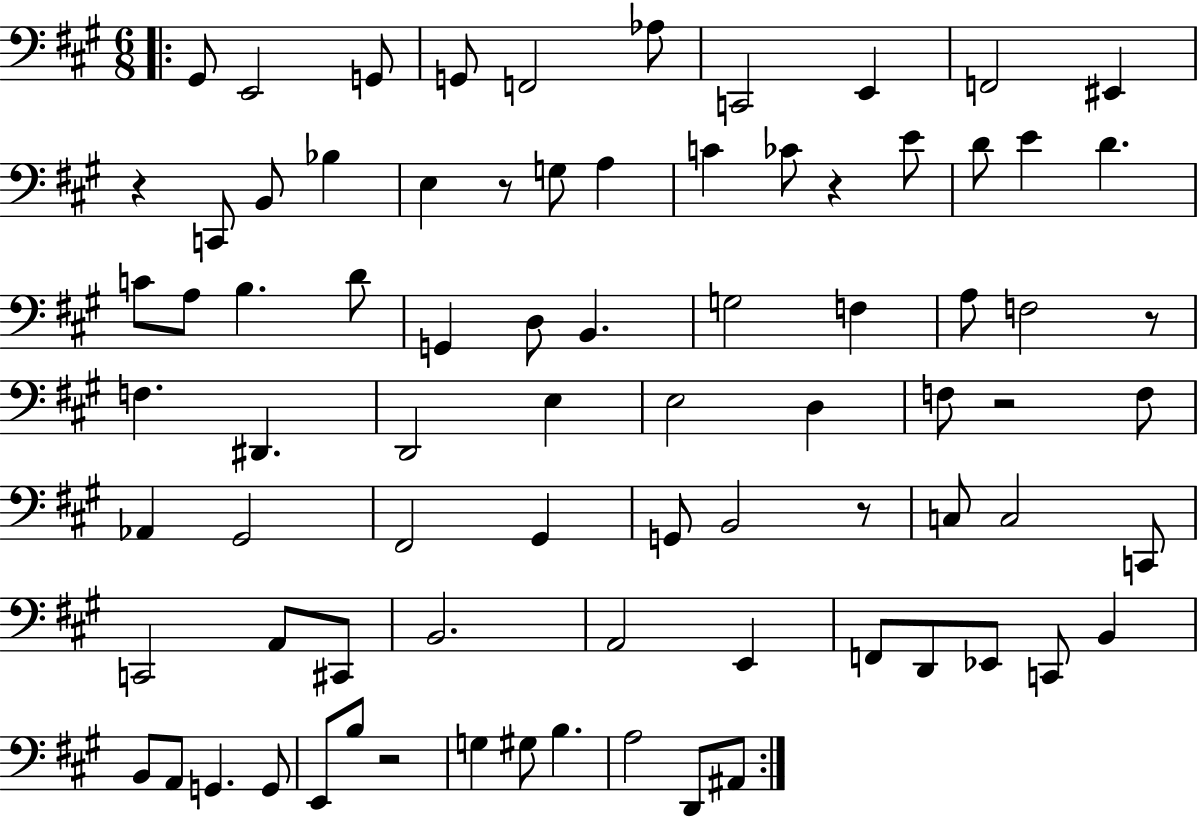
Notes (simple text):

G#2/e E2/h G2/e G2/e F2/h Ab3/e C2/h E2/q F2/h E#2/q R/q C2/e B2/e Bb3/q E3/q R/e G3/e A3/q C4/q Cb4/e R/q E4/e D4/e E4/q D4/q. C4/e A3/e B3/q. D4/e G2/q D3/e B2/q. G3/h F3/q A3/e F3/h R/e F3/q. D#2/q. D2/h E3/q E3/h D3/q F3/e R/h F3/e Ab2/q G#2/h F#2/h G#2/q G2/e B2/h R/e C3/e C3/h C2/e C2/h A2/e C#2/e B2/h. A2/h E2/q F2/e D2/e Eb2/e C2/e B2/q B2/e A2/e G2/q. G2/e E2/e B3/e R/h G3/q G#3/e B3/q. A3/h D2/e A#2/e